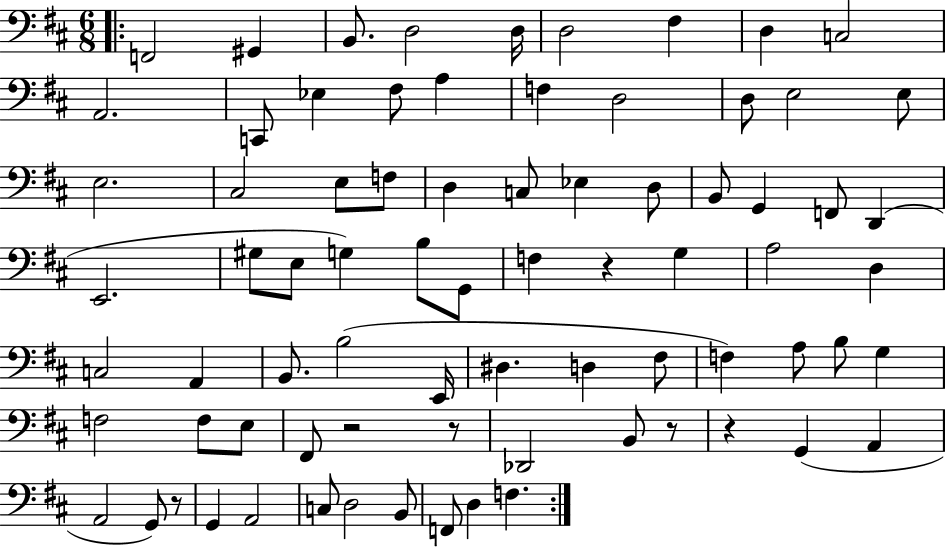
F2/h G#2/q B2/e. D3/h D3/s D3/h F#3/q D3/q C3/h A2/h. C2/e Eb3/q F#3/e A3/q F3/q D3/h D3/e E3/h E3/e E3/h. C#3/h E3/e F3/e D3/q C3/e Eb3/q D3/e B2/e G2/q F2/e D2/q E2/h. G#3/e E3/e G3/q B3/e G2/e F3/q R/q G3/q A3/h D3/q C3/h A2/q B2/e. B3/h E2/s D#3/q. D3/q F#3/e F3/q A3/e B3/e G3/q F3/h F3/e E3/e F#2/e R/h R/e Db2/h B2/e R/e R/q G2/q A2/q A2/h G2/e R/e G2/q A2/h C3/e D3/h B2/e F2/e D3/q F3/q.